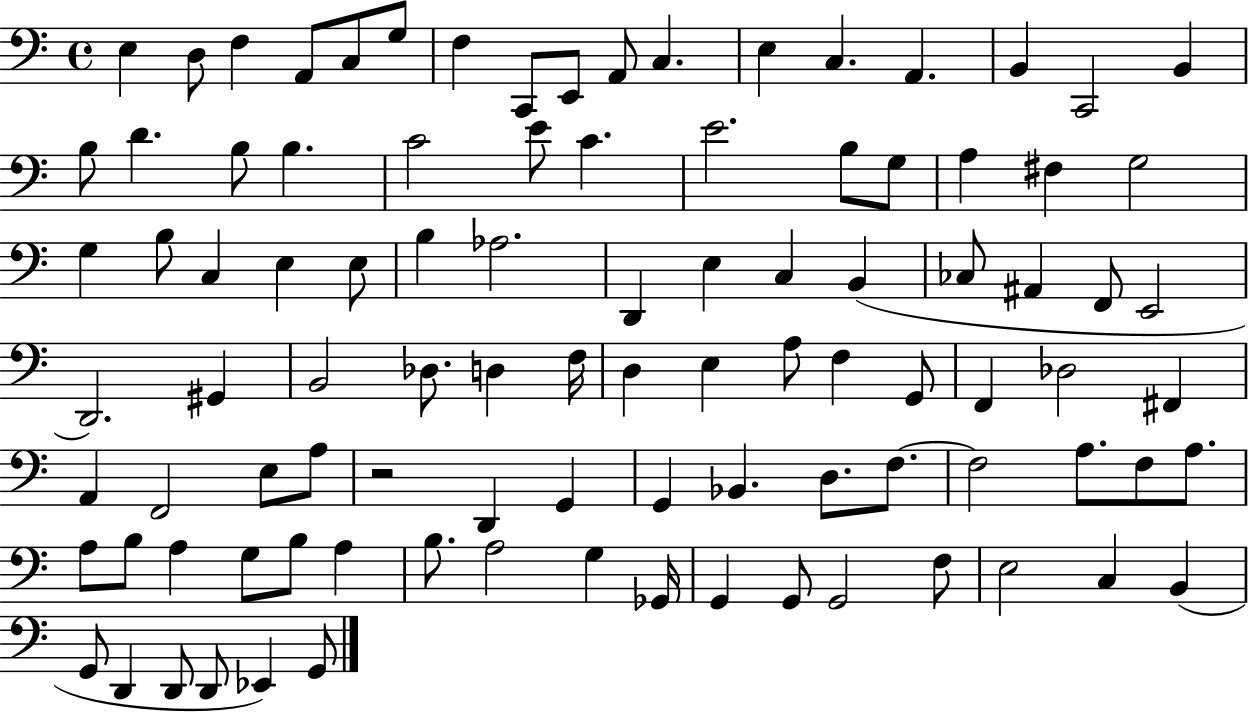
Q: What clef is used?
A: bass